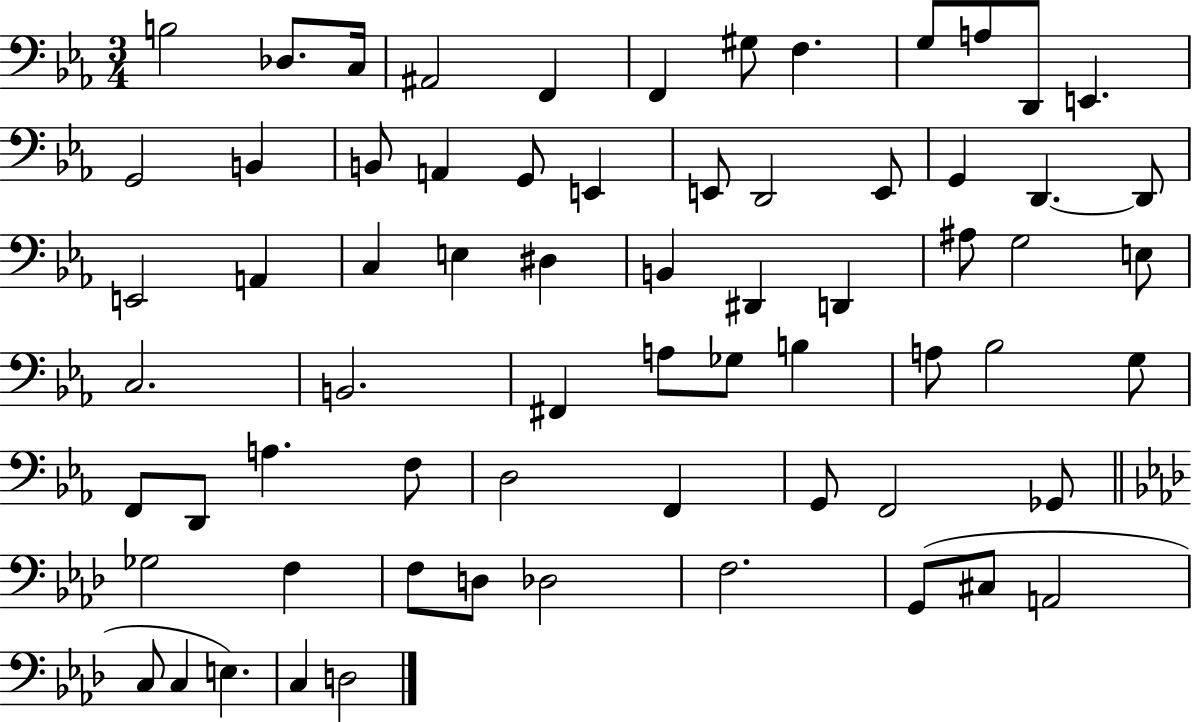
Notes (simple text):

B3/h Db3/e. C3/s A#2/h F2/q F2/q G#3/e F3/q. G3/e A3/e D2/e E2/q. G2/h B2/q B2/e A2/q G2/e E2/q E2/e D2/h E2/e G2/q D2/q. D2/e E2/h A2/q C3/q E3/q D#3/q B2/q D#2/q D2/q A#3/e G3/h E3/e C3/h. B2/h. F#2/q A3/e Gb3/e B3/q A3/e Bb3/h G3/e F2/e D2/e A3/q. F3/e D3/h F2/q G2/e F2/h Gb2/e Gb3/h F3/q F3/e D3/e Db3/h F3/h. G2/e C#3/e A2/h C3/e C3/q E3/q. C3/q D3/h